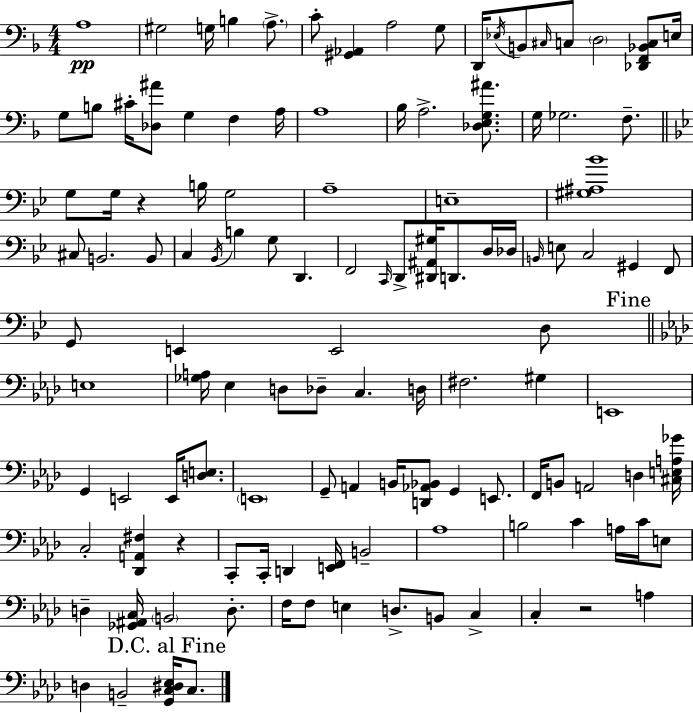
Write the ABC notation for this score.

X:1
T:
M:4/4
L:1/8
K:Dm clef=bass
!pp!A,8 | ^G,4 =G,/2 =B,2 !accent!A,3/2 | .C [^G,,_A,,]2 =A,4 =G, | D,,/2 {/_E,/2} =B,, {^C,/2} =C, D,4 [_D,,F,,_B,,=C,] =E,/2 |
G, =B, .^C/2 [_D,^A] G,2 F,2 =A,/2 | A,8 | B,/2 !accent!A,6 [_D,E,G,^A]3/2 | G,/2 _G,6 !tenuto!F,3/2 ||
K:Bb clef=bass
G, G,/2 z2 =B,/2 G,4 | !tenuto!A,8 | !tenuto!=E,8 | [^G,^A,B]8 |
^C, =B,,6 =B,, | C,2 {/B,,/2} =B,2 G, D,,3 | F,,4 {C,,/2} !accent!D,, [^D,,^A,,^G,]/2 =D,,3/2 =D,/2 _D,/2 | {=B,,/2} =E, C,4 ^G,,2 F,, |
G,, =E,,2 =E,,4 D, "^Fine"||
K:Ab clef=bass
=E,8 | [_G,=A,]/2 E,2 =D, !tenuto!_D, C,3 =D,/2 | ^F,6 ^G,2 | =E,,8 |
G,,2 =E,,4 =E,,/2 [=D,=E,]3/2 | =E,,8 | !tenuto!G,, =A,,2 =B,,/2 [=D,,_A,,_B,,] G,,2 =E,,3/2 | F,,/2 =B,, =A,,4 =D,2 [^C,=E,=A,_G]/2 |
.C,4 [D,,=A,,^F,]2 z2 | .C,, .C,,/2 =D,,2 [=E,,F,,]/2 !tenuto!=B,,4 | A,8 | =B,4 C2 =A,/2 C/2 =E, |
!tenuto!=D,2 [_G,,^A,,C,]/2 =B,,4 .=D,3/2 | F,/2 F, =E,2 !accent!=D,3/2 =B,, !accent!C,2 | .C,2 z4 =A,2 | =D,2 !tenuto!=B,,4 [G,,C,^D,E,]/2 C,3/2 "^D.C. al Fine"|]